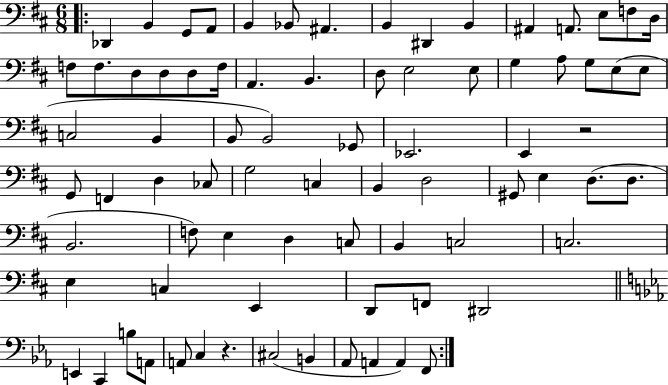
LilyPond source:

{
  \clef bass
  \numericTimeSignature
  \time 6/8
  \key d \major
  \repeat volta 2 { \bar ".|:" des,4 b,4 g,8 a,8 | b,4 bes,8 ais,4. | b,4 dis,4 b,4 | ais,4 a,8. e8 f8 d16 | \break f8 f8. d8 d8 d8 f16 | a,4. b,4. | d8 e2 e8 | g4 a8 g8 e8( e8 | \break c2 b,4 | b,8 b,2) ges,8 | ees,2. | e,4 r2 | \break g,8 f,4 d4 ces8 | g2 c4 | b,4 d2 | gis,8 e4 d8.( d8. | \break b,2. | f8) e4 d4 c8 | b,4 c2 | c2. | \break e4 c4 e,4 | d,8 f,8 dis,2 | \bar "||" \break \key ees \major e,4 c,4 b8 a,8 | a,8 c4 r4. | cis2( b,4 | aes,8 a,4 a,4) f,8 | \break }
}